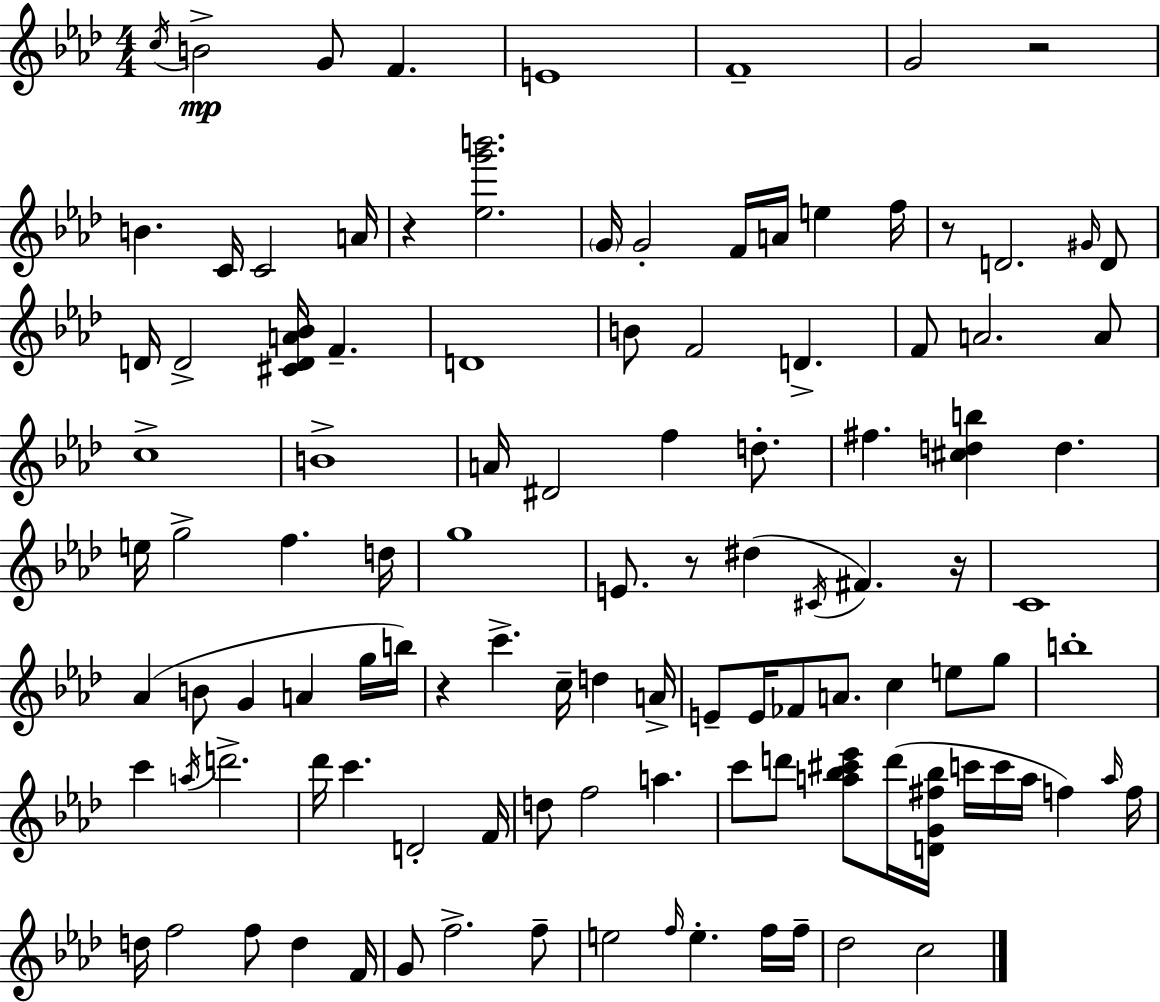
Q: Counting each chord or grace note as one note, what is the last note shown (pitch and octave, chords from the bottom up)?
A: C5